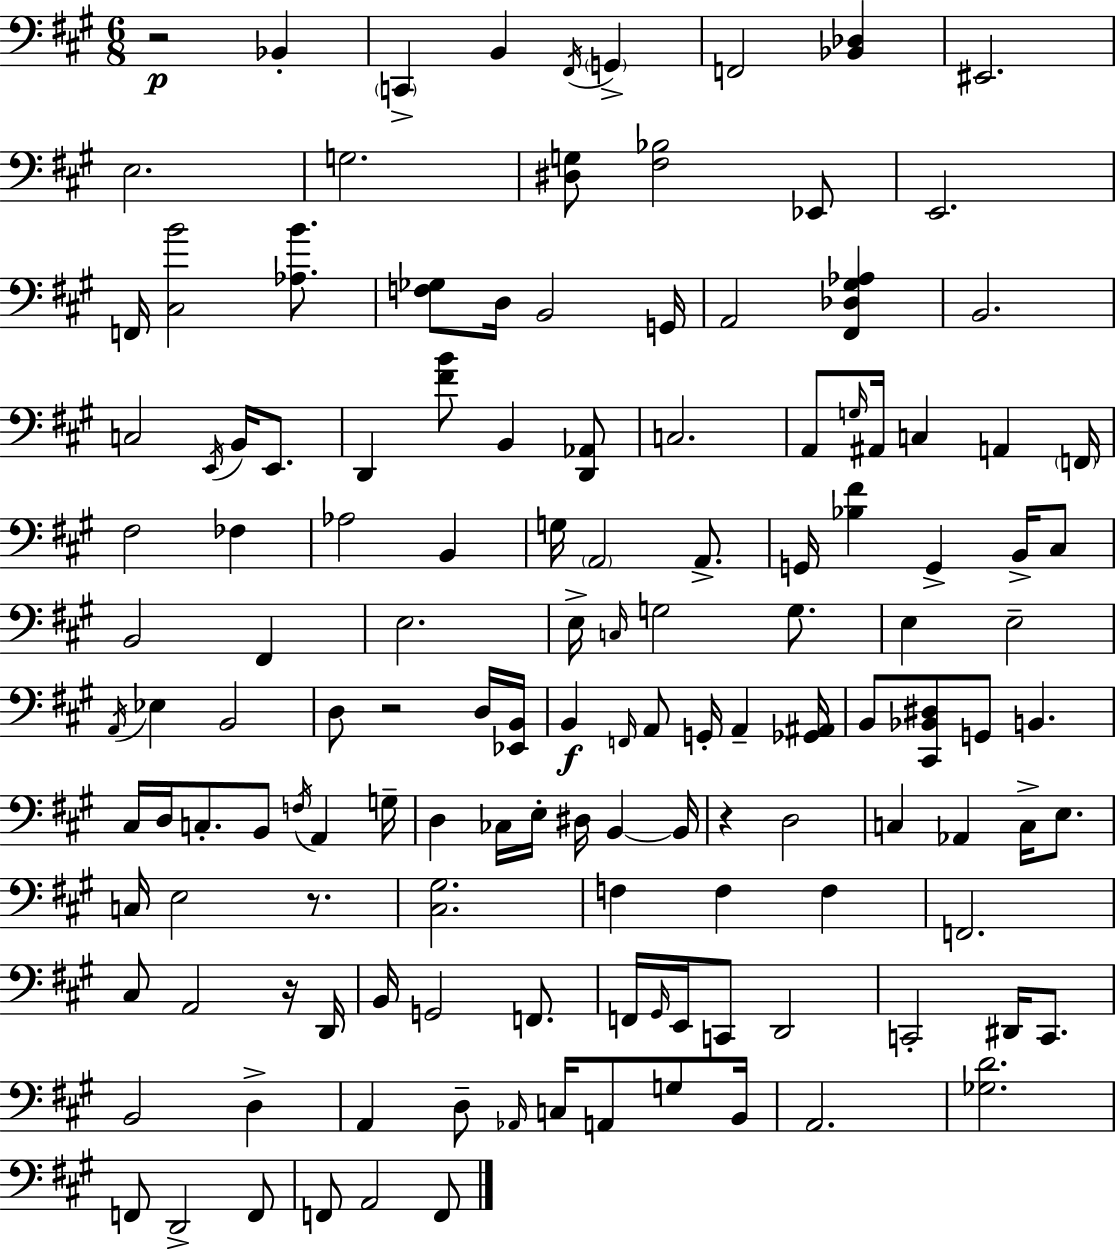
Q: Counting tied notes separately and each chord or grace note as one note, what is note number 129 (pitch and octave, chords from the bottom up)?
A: F2